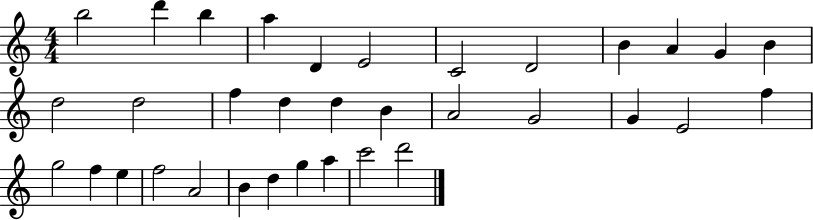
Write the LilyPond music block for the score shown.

{
  \clef treble
  \numericTimeSignature
  \time 4/4
  \key c \major
  b''2 d'''4 b''4 | a''4 d'4 e'2 | c'2 d'2 | b'4 a'4 g'4 b'4 | \break d''2 d''2 | f''4 d''4 d''4 b'4 | a'2 g'2 | g'4 e'2 f''4 | \break g''2 f''4 e''4 | f''2 a'2 | b'4 d''4 g''4 a''4 | c'''2 d'''2 | \break \bar "|."
}